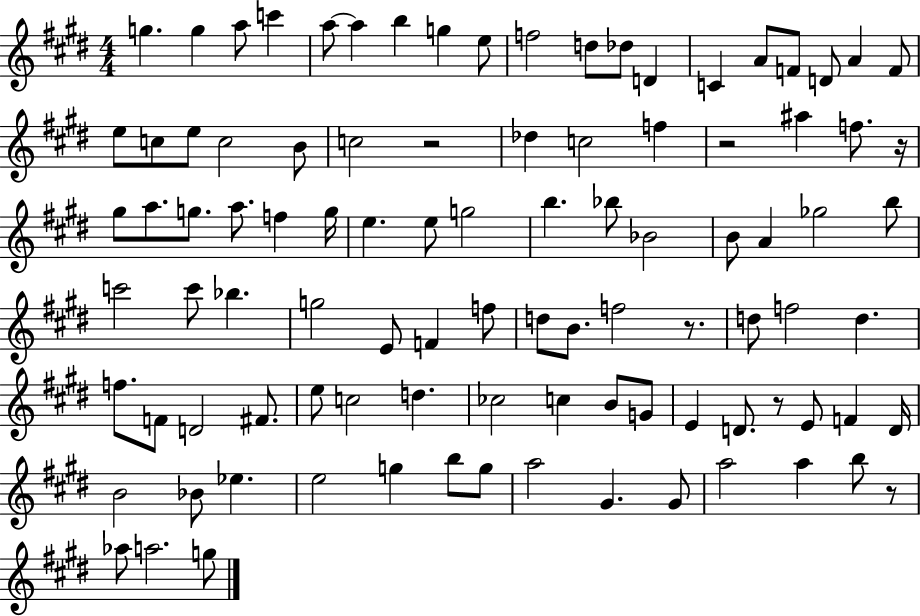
{
  \clef treble
  \numericTimeSignature
  \time 4/4
  \key e \major
  g''4. g''4 a''8 c'''4 | a''8~ a''4 b''4 g''4 e''8 | f''2 d''8 des''8 d'4 | c'4 a'8 f'8 d'8 a'4 f'8 | \break e''8 c''8 e''8 c''2 b'8 | c''2 r2 | des''4 c''2 f''4 | r2 ais''4 f''8. r16 | \break gis''8 a''8. g''8. a''8. f''4 g''16 | e''4. e''8 g''2 | b''4. bes''8 bes'2 | b'8 a'4 ges''2 b''8 | \break c'''2 c'''8 bes''4. | g''2 e'8 f'4 f''8 | d''8 b'8. f''2 r8. | d''8 f''2 d''4. | \break f''8. f'8 d'2 fis'8. | e''8 c''2 d''4. | ces''2 c''4 b'8 g'8 | e'4 d'8. r8 e'8 f'4 d'16 | \break b'2 bes'8 ees''4. | e''2 g''4 b''8 g''8 | a''2 gis'4. gis'8 | a''2 a''4 b''8 r8 | \break aes''8 a''2. g''8 | \bar "|."
}